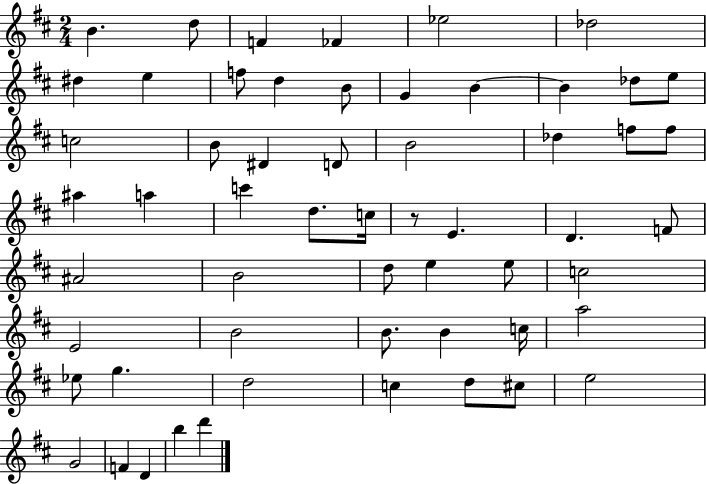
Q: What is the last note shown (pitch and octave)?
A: D6